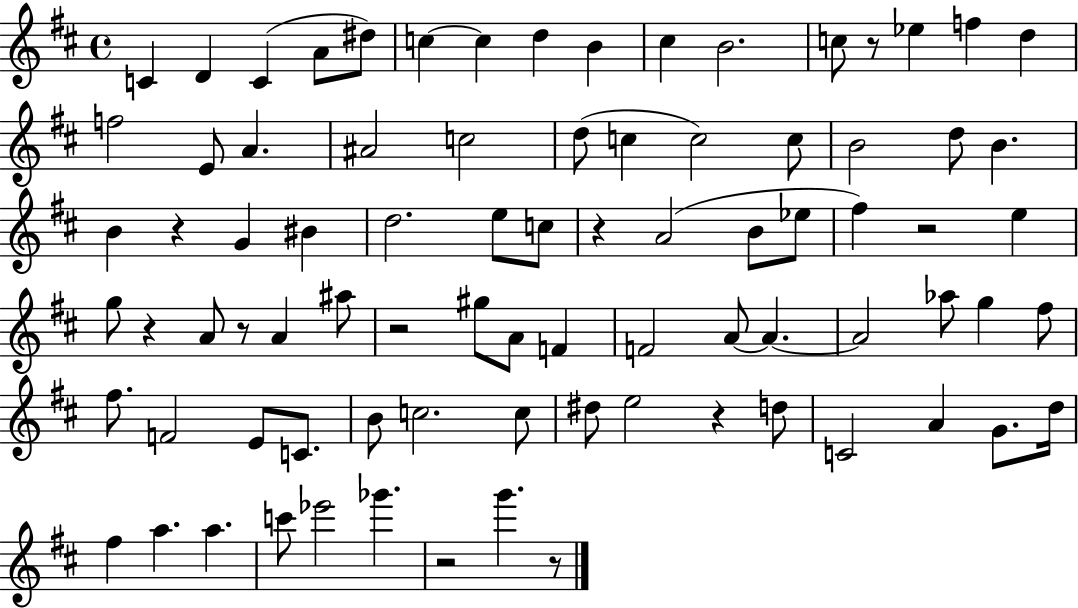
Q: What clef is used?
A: treble